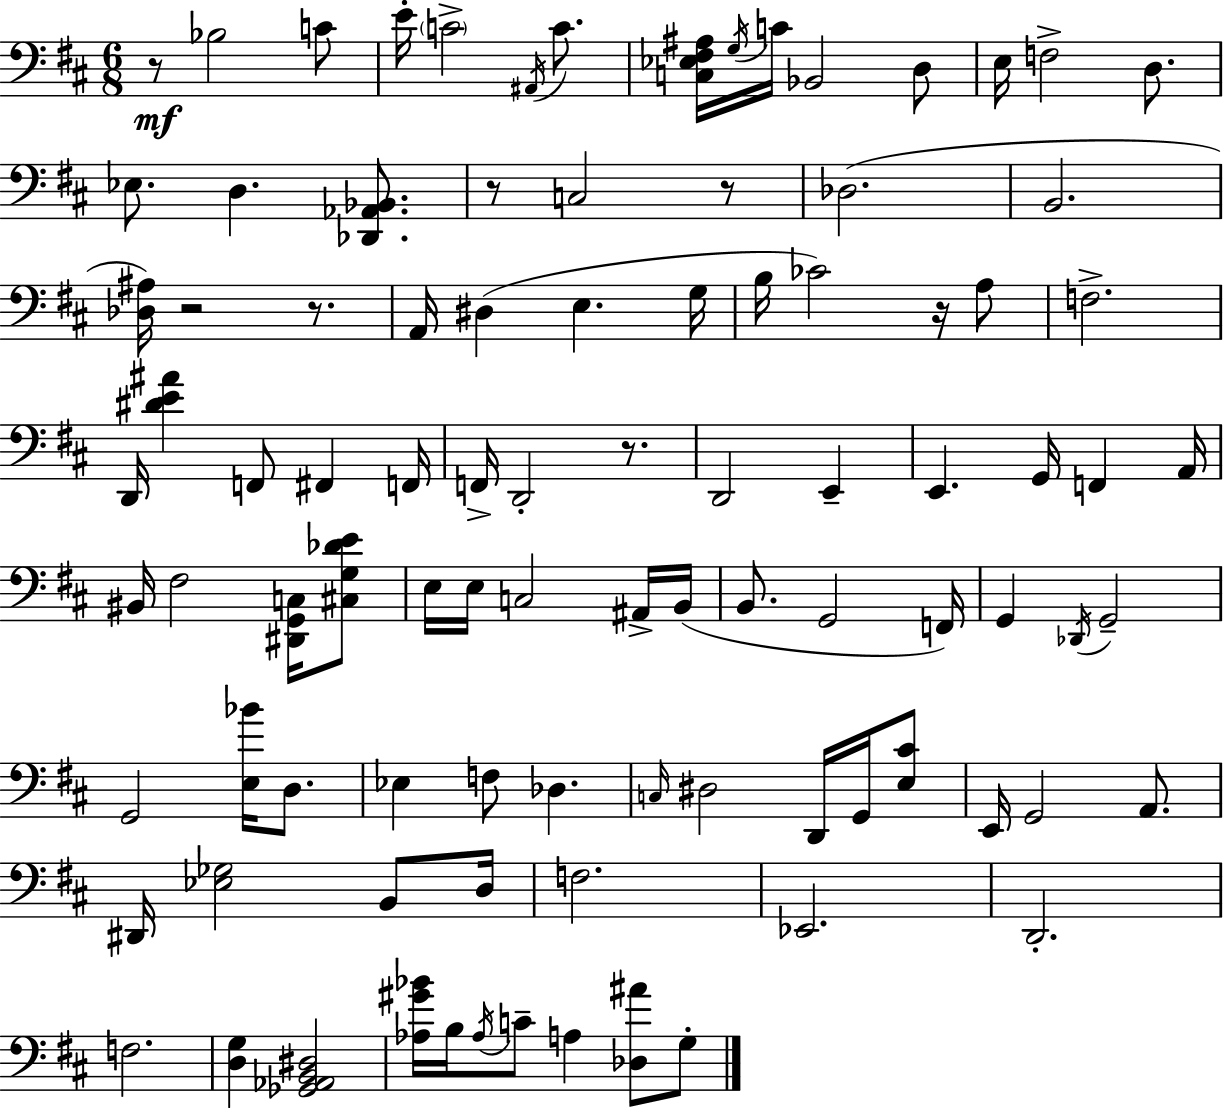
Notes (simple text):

R/e Bb3/h C4/e E4/s C4/h {A#2/s} C4/e. [C3,Eb3,F#3,A#3]/s {G3/s} C4/s Bb2/h D3/e E3/s F3/h D3/e. Eb3/e. D3/q. [Db2,Ab2,Bb2]/e. R/e C3/h R/e Db3/h. B2/h. [Db3,A#3]/s R/h R/e. A2/s D#3/q E3/q. G3/s B3/s Cb4/h R/s A3/e F3/h. D2/s [D#4,E4,A#4]/q F2/e F#2/q F2/s F2/s D2/h R/e. D2/h E2/q E2/q. G2/s F2/q A2/s B#2/s F#3/h [D#2,G2,C3]/s [C#3,G3,Db4,E4]/e E3/s E3/s C3/h A#2/s B2/s B2/e. G2/h F2/s G2/q {Db2/s} G2/h G2/h [E3,Bb4]/s D3/e. Eb3/q F3/e Db3/q. {C3/s} D#3/h D2/s G2/s [E3,C#4]/e E2/s G2/h A2/e. D#2/s [Eb3,Gb3]/h B2/e D3/s F3/h. Eb2/h. D2/h. F3/h. [D3,G3]/q [Gb2,Ab2,B2,D#3]/h [Ab3,G#4,Bb4]/s B3/s {Ab3/s} C4/e A3/q [Db3,A#4]/e G3/e